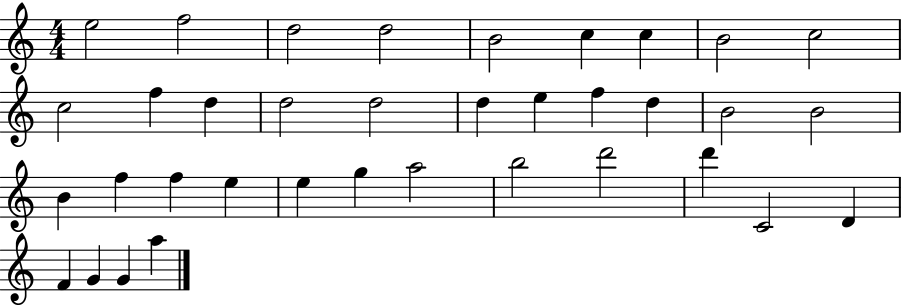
{
  \clef treble
  \numericTimeSignature
  \time 4/4
  \key c \major
  e''2 f''2 | d''2 d''2 | b'2 c''4 c''4 | b'2 c''2 | \break c''2 f''4 d''4 | d''2 d''2 | d''4 e''4 f''4 d''4 | b'2 b'2 | \break b'4 f''4 f''4 e''4 | e''4 g''4 a''2 | b''2 d'''2 | d'''4 c'2 d'4 | \break f'4 g'4 g'4 a''4 | \bar "|."
}